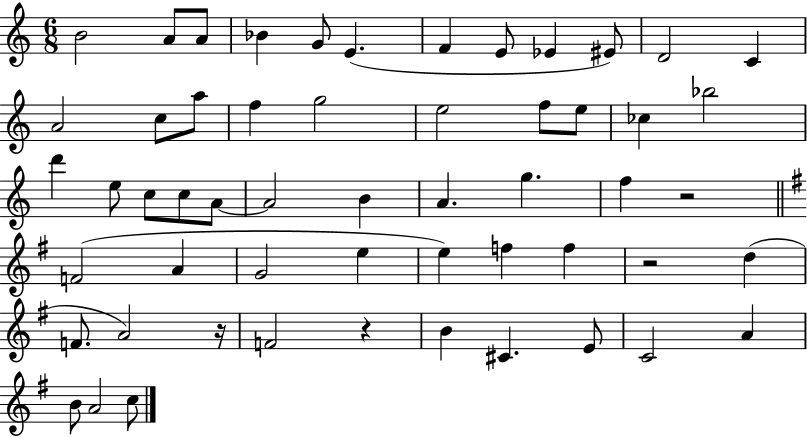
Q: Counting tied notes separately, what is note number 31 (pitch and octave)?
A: G5